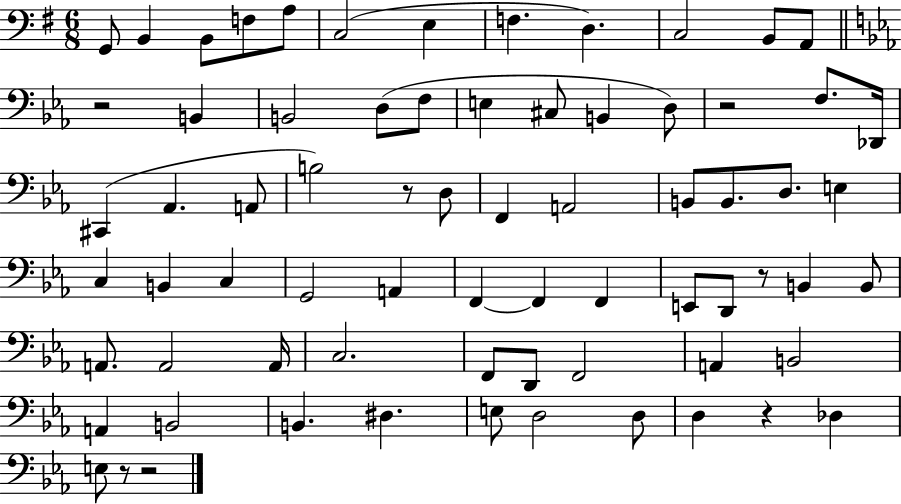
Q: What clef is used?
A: bass